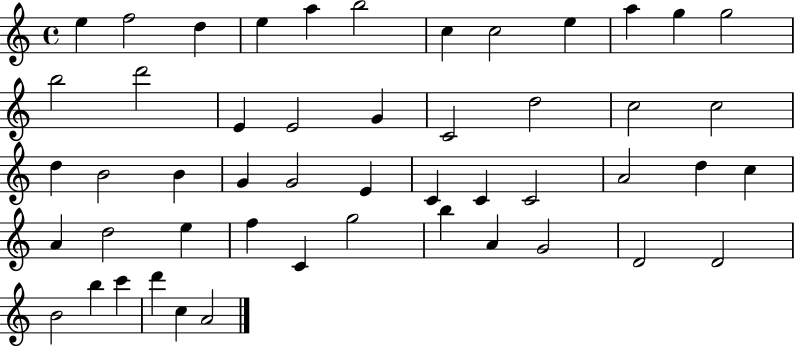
E5/q F5/h D5/q E5/q A5/q B5/h C5/q C5/h E5/q A5/q G5/q G5/h B5/h D6/h E4/q E4/h G4/q C4/h D5/h C5/h C5/h D5/q B4/h B4/q G4/q G4/h E4/q C4/q C4/q C4/h A4/h D5/q C5/q A4/q D5/h E5/q F5/q C4/q G5/h B5/q A4/q G4/h D4/h D4/h B4/h B5/q C6/q D6/q C5/q A4/h